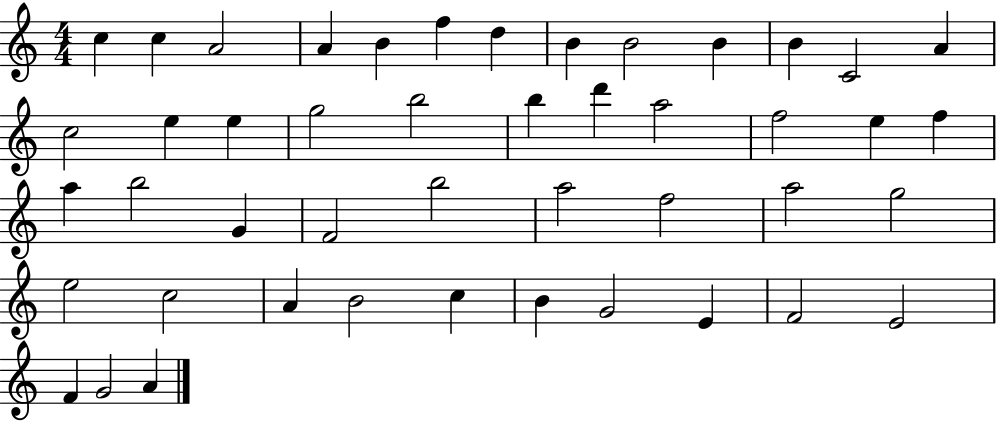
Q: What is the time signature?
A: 4/4